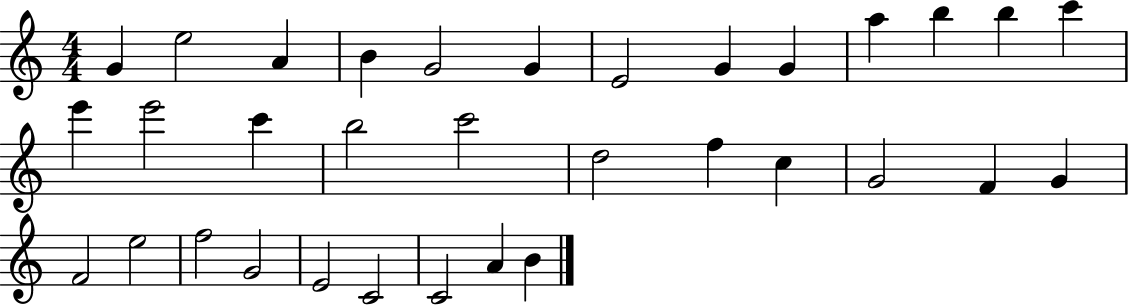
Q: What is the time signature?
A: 4/4